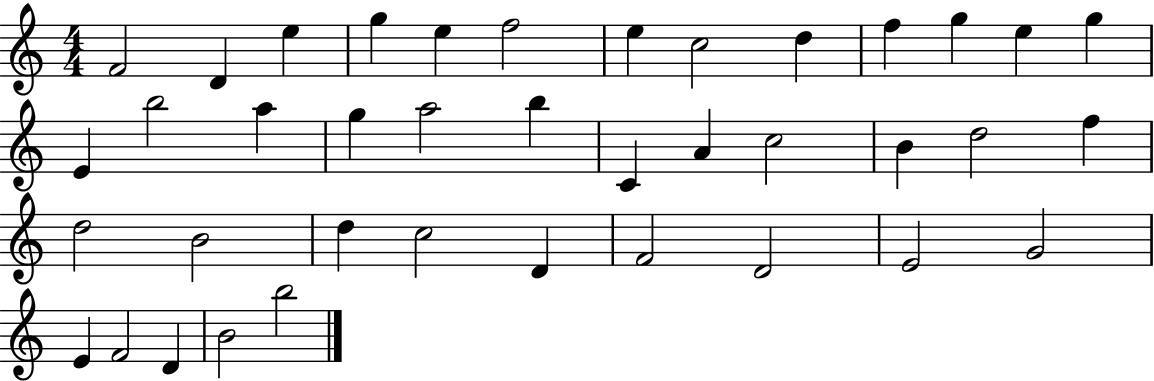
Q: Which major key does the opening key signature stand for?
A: C major